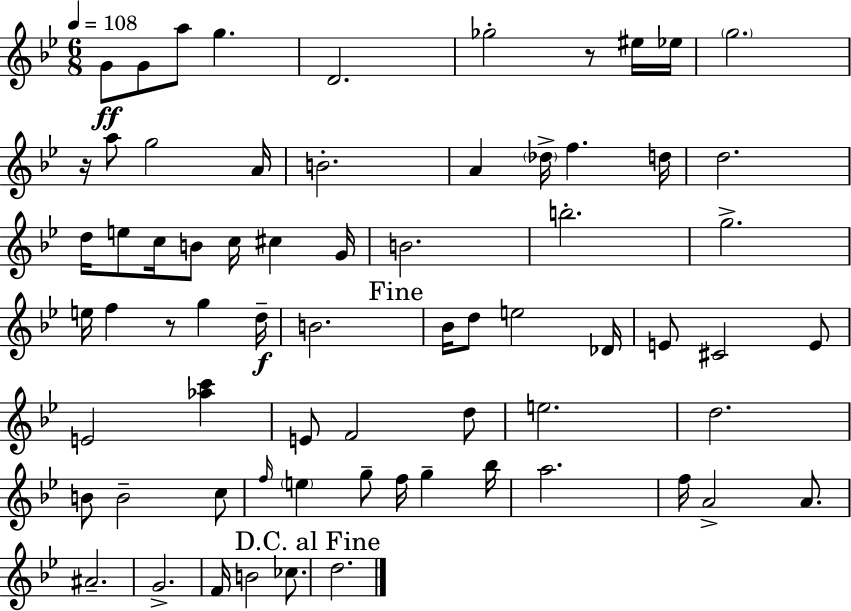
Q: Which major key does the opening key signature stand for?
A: Bb major